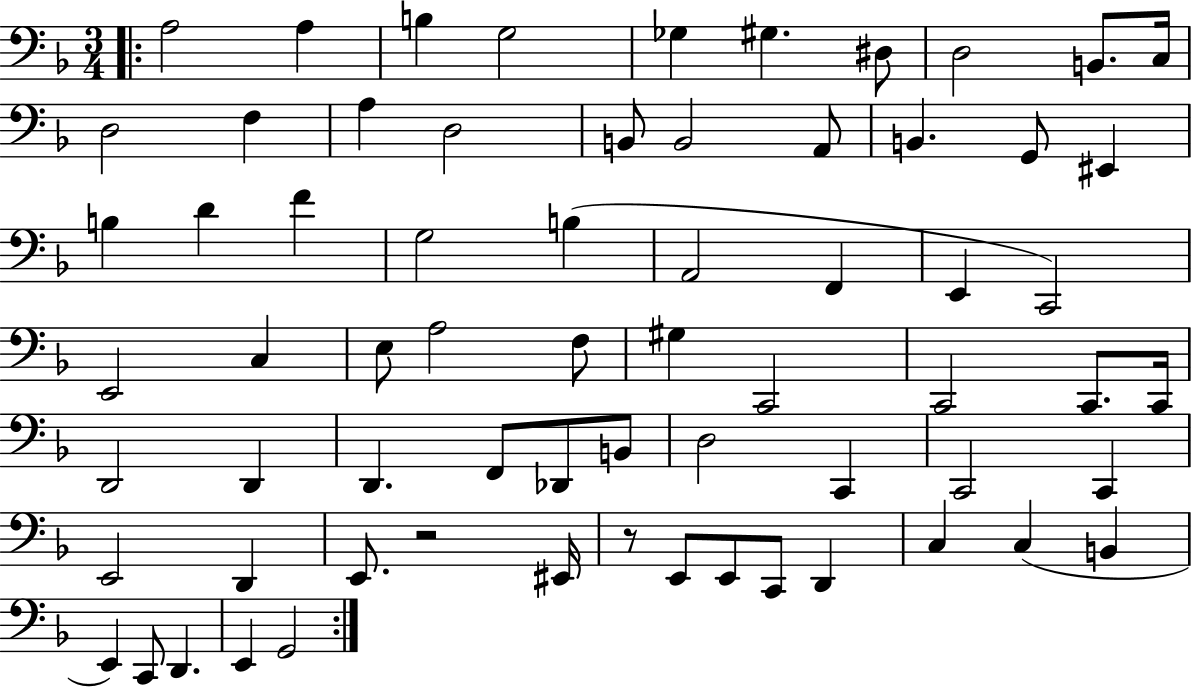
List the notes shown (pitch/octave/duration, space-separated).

A3/h A3/q B3/q G3/h Gb3/q G#3/q. D#3/e D3/h B2/e. C3/s D3/h F3/q A3/q D3/h B2/e B2/h A2/e B2/q. G2/e E#2/q B3/q D4/q F4/q G3/h B3/q A2/h F2/q E2/q C2/h E2/h C3/q E3/e A3/h F3/e G#3/q C2/h C2/h C2/e. C2/s D2/h D2/q D2/q. F2/e Db2/e B2/e D3/h C2/q C2/h C2/q E2/h D2/q E2/e. R/h E#2/s R/e E2/e E2/e C2/e D2/q C3/q C3/q B2/q E2/q C2/e D2/q. E2/q G2/h